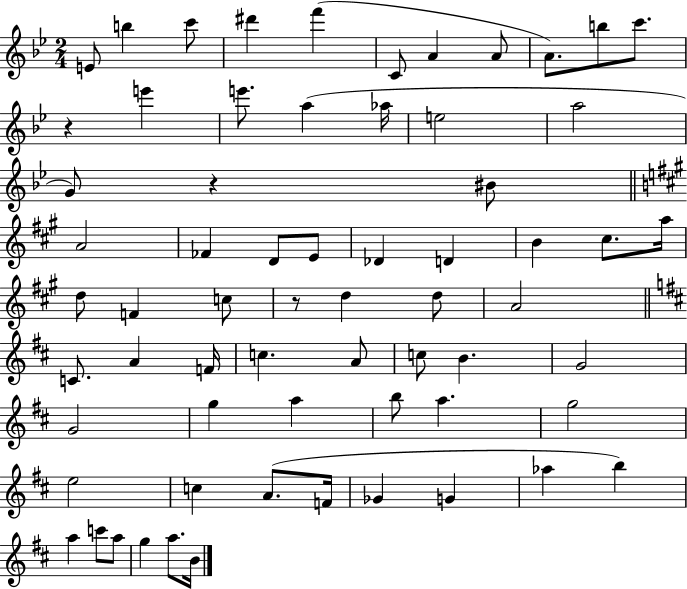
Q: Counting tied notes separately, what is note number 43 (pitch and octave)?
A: G4